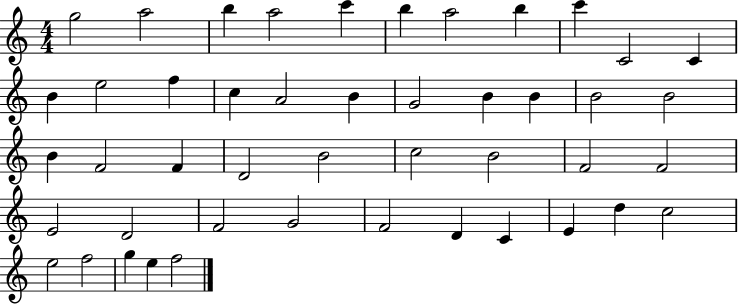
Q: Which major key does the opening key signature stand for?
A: C major